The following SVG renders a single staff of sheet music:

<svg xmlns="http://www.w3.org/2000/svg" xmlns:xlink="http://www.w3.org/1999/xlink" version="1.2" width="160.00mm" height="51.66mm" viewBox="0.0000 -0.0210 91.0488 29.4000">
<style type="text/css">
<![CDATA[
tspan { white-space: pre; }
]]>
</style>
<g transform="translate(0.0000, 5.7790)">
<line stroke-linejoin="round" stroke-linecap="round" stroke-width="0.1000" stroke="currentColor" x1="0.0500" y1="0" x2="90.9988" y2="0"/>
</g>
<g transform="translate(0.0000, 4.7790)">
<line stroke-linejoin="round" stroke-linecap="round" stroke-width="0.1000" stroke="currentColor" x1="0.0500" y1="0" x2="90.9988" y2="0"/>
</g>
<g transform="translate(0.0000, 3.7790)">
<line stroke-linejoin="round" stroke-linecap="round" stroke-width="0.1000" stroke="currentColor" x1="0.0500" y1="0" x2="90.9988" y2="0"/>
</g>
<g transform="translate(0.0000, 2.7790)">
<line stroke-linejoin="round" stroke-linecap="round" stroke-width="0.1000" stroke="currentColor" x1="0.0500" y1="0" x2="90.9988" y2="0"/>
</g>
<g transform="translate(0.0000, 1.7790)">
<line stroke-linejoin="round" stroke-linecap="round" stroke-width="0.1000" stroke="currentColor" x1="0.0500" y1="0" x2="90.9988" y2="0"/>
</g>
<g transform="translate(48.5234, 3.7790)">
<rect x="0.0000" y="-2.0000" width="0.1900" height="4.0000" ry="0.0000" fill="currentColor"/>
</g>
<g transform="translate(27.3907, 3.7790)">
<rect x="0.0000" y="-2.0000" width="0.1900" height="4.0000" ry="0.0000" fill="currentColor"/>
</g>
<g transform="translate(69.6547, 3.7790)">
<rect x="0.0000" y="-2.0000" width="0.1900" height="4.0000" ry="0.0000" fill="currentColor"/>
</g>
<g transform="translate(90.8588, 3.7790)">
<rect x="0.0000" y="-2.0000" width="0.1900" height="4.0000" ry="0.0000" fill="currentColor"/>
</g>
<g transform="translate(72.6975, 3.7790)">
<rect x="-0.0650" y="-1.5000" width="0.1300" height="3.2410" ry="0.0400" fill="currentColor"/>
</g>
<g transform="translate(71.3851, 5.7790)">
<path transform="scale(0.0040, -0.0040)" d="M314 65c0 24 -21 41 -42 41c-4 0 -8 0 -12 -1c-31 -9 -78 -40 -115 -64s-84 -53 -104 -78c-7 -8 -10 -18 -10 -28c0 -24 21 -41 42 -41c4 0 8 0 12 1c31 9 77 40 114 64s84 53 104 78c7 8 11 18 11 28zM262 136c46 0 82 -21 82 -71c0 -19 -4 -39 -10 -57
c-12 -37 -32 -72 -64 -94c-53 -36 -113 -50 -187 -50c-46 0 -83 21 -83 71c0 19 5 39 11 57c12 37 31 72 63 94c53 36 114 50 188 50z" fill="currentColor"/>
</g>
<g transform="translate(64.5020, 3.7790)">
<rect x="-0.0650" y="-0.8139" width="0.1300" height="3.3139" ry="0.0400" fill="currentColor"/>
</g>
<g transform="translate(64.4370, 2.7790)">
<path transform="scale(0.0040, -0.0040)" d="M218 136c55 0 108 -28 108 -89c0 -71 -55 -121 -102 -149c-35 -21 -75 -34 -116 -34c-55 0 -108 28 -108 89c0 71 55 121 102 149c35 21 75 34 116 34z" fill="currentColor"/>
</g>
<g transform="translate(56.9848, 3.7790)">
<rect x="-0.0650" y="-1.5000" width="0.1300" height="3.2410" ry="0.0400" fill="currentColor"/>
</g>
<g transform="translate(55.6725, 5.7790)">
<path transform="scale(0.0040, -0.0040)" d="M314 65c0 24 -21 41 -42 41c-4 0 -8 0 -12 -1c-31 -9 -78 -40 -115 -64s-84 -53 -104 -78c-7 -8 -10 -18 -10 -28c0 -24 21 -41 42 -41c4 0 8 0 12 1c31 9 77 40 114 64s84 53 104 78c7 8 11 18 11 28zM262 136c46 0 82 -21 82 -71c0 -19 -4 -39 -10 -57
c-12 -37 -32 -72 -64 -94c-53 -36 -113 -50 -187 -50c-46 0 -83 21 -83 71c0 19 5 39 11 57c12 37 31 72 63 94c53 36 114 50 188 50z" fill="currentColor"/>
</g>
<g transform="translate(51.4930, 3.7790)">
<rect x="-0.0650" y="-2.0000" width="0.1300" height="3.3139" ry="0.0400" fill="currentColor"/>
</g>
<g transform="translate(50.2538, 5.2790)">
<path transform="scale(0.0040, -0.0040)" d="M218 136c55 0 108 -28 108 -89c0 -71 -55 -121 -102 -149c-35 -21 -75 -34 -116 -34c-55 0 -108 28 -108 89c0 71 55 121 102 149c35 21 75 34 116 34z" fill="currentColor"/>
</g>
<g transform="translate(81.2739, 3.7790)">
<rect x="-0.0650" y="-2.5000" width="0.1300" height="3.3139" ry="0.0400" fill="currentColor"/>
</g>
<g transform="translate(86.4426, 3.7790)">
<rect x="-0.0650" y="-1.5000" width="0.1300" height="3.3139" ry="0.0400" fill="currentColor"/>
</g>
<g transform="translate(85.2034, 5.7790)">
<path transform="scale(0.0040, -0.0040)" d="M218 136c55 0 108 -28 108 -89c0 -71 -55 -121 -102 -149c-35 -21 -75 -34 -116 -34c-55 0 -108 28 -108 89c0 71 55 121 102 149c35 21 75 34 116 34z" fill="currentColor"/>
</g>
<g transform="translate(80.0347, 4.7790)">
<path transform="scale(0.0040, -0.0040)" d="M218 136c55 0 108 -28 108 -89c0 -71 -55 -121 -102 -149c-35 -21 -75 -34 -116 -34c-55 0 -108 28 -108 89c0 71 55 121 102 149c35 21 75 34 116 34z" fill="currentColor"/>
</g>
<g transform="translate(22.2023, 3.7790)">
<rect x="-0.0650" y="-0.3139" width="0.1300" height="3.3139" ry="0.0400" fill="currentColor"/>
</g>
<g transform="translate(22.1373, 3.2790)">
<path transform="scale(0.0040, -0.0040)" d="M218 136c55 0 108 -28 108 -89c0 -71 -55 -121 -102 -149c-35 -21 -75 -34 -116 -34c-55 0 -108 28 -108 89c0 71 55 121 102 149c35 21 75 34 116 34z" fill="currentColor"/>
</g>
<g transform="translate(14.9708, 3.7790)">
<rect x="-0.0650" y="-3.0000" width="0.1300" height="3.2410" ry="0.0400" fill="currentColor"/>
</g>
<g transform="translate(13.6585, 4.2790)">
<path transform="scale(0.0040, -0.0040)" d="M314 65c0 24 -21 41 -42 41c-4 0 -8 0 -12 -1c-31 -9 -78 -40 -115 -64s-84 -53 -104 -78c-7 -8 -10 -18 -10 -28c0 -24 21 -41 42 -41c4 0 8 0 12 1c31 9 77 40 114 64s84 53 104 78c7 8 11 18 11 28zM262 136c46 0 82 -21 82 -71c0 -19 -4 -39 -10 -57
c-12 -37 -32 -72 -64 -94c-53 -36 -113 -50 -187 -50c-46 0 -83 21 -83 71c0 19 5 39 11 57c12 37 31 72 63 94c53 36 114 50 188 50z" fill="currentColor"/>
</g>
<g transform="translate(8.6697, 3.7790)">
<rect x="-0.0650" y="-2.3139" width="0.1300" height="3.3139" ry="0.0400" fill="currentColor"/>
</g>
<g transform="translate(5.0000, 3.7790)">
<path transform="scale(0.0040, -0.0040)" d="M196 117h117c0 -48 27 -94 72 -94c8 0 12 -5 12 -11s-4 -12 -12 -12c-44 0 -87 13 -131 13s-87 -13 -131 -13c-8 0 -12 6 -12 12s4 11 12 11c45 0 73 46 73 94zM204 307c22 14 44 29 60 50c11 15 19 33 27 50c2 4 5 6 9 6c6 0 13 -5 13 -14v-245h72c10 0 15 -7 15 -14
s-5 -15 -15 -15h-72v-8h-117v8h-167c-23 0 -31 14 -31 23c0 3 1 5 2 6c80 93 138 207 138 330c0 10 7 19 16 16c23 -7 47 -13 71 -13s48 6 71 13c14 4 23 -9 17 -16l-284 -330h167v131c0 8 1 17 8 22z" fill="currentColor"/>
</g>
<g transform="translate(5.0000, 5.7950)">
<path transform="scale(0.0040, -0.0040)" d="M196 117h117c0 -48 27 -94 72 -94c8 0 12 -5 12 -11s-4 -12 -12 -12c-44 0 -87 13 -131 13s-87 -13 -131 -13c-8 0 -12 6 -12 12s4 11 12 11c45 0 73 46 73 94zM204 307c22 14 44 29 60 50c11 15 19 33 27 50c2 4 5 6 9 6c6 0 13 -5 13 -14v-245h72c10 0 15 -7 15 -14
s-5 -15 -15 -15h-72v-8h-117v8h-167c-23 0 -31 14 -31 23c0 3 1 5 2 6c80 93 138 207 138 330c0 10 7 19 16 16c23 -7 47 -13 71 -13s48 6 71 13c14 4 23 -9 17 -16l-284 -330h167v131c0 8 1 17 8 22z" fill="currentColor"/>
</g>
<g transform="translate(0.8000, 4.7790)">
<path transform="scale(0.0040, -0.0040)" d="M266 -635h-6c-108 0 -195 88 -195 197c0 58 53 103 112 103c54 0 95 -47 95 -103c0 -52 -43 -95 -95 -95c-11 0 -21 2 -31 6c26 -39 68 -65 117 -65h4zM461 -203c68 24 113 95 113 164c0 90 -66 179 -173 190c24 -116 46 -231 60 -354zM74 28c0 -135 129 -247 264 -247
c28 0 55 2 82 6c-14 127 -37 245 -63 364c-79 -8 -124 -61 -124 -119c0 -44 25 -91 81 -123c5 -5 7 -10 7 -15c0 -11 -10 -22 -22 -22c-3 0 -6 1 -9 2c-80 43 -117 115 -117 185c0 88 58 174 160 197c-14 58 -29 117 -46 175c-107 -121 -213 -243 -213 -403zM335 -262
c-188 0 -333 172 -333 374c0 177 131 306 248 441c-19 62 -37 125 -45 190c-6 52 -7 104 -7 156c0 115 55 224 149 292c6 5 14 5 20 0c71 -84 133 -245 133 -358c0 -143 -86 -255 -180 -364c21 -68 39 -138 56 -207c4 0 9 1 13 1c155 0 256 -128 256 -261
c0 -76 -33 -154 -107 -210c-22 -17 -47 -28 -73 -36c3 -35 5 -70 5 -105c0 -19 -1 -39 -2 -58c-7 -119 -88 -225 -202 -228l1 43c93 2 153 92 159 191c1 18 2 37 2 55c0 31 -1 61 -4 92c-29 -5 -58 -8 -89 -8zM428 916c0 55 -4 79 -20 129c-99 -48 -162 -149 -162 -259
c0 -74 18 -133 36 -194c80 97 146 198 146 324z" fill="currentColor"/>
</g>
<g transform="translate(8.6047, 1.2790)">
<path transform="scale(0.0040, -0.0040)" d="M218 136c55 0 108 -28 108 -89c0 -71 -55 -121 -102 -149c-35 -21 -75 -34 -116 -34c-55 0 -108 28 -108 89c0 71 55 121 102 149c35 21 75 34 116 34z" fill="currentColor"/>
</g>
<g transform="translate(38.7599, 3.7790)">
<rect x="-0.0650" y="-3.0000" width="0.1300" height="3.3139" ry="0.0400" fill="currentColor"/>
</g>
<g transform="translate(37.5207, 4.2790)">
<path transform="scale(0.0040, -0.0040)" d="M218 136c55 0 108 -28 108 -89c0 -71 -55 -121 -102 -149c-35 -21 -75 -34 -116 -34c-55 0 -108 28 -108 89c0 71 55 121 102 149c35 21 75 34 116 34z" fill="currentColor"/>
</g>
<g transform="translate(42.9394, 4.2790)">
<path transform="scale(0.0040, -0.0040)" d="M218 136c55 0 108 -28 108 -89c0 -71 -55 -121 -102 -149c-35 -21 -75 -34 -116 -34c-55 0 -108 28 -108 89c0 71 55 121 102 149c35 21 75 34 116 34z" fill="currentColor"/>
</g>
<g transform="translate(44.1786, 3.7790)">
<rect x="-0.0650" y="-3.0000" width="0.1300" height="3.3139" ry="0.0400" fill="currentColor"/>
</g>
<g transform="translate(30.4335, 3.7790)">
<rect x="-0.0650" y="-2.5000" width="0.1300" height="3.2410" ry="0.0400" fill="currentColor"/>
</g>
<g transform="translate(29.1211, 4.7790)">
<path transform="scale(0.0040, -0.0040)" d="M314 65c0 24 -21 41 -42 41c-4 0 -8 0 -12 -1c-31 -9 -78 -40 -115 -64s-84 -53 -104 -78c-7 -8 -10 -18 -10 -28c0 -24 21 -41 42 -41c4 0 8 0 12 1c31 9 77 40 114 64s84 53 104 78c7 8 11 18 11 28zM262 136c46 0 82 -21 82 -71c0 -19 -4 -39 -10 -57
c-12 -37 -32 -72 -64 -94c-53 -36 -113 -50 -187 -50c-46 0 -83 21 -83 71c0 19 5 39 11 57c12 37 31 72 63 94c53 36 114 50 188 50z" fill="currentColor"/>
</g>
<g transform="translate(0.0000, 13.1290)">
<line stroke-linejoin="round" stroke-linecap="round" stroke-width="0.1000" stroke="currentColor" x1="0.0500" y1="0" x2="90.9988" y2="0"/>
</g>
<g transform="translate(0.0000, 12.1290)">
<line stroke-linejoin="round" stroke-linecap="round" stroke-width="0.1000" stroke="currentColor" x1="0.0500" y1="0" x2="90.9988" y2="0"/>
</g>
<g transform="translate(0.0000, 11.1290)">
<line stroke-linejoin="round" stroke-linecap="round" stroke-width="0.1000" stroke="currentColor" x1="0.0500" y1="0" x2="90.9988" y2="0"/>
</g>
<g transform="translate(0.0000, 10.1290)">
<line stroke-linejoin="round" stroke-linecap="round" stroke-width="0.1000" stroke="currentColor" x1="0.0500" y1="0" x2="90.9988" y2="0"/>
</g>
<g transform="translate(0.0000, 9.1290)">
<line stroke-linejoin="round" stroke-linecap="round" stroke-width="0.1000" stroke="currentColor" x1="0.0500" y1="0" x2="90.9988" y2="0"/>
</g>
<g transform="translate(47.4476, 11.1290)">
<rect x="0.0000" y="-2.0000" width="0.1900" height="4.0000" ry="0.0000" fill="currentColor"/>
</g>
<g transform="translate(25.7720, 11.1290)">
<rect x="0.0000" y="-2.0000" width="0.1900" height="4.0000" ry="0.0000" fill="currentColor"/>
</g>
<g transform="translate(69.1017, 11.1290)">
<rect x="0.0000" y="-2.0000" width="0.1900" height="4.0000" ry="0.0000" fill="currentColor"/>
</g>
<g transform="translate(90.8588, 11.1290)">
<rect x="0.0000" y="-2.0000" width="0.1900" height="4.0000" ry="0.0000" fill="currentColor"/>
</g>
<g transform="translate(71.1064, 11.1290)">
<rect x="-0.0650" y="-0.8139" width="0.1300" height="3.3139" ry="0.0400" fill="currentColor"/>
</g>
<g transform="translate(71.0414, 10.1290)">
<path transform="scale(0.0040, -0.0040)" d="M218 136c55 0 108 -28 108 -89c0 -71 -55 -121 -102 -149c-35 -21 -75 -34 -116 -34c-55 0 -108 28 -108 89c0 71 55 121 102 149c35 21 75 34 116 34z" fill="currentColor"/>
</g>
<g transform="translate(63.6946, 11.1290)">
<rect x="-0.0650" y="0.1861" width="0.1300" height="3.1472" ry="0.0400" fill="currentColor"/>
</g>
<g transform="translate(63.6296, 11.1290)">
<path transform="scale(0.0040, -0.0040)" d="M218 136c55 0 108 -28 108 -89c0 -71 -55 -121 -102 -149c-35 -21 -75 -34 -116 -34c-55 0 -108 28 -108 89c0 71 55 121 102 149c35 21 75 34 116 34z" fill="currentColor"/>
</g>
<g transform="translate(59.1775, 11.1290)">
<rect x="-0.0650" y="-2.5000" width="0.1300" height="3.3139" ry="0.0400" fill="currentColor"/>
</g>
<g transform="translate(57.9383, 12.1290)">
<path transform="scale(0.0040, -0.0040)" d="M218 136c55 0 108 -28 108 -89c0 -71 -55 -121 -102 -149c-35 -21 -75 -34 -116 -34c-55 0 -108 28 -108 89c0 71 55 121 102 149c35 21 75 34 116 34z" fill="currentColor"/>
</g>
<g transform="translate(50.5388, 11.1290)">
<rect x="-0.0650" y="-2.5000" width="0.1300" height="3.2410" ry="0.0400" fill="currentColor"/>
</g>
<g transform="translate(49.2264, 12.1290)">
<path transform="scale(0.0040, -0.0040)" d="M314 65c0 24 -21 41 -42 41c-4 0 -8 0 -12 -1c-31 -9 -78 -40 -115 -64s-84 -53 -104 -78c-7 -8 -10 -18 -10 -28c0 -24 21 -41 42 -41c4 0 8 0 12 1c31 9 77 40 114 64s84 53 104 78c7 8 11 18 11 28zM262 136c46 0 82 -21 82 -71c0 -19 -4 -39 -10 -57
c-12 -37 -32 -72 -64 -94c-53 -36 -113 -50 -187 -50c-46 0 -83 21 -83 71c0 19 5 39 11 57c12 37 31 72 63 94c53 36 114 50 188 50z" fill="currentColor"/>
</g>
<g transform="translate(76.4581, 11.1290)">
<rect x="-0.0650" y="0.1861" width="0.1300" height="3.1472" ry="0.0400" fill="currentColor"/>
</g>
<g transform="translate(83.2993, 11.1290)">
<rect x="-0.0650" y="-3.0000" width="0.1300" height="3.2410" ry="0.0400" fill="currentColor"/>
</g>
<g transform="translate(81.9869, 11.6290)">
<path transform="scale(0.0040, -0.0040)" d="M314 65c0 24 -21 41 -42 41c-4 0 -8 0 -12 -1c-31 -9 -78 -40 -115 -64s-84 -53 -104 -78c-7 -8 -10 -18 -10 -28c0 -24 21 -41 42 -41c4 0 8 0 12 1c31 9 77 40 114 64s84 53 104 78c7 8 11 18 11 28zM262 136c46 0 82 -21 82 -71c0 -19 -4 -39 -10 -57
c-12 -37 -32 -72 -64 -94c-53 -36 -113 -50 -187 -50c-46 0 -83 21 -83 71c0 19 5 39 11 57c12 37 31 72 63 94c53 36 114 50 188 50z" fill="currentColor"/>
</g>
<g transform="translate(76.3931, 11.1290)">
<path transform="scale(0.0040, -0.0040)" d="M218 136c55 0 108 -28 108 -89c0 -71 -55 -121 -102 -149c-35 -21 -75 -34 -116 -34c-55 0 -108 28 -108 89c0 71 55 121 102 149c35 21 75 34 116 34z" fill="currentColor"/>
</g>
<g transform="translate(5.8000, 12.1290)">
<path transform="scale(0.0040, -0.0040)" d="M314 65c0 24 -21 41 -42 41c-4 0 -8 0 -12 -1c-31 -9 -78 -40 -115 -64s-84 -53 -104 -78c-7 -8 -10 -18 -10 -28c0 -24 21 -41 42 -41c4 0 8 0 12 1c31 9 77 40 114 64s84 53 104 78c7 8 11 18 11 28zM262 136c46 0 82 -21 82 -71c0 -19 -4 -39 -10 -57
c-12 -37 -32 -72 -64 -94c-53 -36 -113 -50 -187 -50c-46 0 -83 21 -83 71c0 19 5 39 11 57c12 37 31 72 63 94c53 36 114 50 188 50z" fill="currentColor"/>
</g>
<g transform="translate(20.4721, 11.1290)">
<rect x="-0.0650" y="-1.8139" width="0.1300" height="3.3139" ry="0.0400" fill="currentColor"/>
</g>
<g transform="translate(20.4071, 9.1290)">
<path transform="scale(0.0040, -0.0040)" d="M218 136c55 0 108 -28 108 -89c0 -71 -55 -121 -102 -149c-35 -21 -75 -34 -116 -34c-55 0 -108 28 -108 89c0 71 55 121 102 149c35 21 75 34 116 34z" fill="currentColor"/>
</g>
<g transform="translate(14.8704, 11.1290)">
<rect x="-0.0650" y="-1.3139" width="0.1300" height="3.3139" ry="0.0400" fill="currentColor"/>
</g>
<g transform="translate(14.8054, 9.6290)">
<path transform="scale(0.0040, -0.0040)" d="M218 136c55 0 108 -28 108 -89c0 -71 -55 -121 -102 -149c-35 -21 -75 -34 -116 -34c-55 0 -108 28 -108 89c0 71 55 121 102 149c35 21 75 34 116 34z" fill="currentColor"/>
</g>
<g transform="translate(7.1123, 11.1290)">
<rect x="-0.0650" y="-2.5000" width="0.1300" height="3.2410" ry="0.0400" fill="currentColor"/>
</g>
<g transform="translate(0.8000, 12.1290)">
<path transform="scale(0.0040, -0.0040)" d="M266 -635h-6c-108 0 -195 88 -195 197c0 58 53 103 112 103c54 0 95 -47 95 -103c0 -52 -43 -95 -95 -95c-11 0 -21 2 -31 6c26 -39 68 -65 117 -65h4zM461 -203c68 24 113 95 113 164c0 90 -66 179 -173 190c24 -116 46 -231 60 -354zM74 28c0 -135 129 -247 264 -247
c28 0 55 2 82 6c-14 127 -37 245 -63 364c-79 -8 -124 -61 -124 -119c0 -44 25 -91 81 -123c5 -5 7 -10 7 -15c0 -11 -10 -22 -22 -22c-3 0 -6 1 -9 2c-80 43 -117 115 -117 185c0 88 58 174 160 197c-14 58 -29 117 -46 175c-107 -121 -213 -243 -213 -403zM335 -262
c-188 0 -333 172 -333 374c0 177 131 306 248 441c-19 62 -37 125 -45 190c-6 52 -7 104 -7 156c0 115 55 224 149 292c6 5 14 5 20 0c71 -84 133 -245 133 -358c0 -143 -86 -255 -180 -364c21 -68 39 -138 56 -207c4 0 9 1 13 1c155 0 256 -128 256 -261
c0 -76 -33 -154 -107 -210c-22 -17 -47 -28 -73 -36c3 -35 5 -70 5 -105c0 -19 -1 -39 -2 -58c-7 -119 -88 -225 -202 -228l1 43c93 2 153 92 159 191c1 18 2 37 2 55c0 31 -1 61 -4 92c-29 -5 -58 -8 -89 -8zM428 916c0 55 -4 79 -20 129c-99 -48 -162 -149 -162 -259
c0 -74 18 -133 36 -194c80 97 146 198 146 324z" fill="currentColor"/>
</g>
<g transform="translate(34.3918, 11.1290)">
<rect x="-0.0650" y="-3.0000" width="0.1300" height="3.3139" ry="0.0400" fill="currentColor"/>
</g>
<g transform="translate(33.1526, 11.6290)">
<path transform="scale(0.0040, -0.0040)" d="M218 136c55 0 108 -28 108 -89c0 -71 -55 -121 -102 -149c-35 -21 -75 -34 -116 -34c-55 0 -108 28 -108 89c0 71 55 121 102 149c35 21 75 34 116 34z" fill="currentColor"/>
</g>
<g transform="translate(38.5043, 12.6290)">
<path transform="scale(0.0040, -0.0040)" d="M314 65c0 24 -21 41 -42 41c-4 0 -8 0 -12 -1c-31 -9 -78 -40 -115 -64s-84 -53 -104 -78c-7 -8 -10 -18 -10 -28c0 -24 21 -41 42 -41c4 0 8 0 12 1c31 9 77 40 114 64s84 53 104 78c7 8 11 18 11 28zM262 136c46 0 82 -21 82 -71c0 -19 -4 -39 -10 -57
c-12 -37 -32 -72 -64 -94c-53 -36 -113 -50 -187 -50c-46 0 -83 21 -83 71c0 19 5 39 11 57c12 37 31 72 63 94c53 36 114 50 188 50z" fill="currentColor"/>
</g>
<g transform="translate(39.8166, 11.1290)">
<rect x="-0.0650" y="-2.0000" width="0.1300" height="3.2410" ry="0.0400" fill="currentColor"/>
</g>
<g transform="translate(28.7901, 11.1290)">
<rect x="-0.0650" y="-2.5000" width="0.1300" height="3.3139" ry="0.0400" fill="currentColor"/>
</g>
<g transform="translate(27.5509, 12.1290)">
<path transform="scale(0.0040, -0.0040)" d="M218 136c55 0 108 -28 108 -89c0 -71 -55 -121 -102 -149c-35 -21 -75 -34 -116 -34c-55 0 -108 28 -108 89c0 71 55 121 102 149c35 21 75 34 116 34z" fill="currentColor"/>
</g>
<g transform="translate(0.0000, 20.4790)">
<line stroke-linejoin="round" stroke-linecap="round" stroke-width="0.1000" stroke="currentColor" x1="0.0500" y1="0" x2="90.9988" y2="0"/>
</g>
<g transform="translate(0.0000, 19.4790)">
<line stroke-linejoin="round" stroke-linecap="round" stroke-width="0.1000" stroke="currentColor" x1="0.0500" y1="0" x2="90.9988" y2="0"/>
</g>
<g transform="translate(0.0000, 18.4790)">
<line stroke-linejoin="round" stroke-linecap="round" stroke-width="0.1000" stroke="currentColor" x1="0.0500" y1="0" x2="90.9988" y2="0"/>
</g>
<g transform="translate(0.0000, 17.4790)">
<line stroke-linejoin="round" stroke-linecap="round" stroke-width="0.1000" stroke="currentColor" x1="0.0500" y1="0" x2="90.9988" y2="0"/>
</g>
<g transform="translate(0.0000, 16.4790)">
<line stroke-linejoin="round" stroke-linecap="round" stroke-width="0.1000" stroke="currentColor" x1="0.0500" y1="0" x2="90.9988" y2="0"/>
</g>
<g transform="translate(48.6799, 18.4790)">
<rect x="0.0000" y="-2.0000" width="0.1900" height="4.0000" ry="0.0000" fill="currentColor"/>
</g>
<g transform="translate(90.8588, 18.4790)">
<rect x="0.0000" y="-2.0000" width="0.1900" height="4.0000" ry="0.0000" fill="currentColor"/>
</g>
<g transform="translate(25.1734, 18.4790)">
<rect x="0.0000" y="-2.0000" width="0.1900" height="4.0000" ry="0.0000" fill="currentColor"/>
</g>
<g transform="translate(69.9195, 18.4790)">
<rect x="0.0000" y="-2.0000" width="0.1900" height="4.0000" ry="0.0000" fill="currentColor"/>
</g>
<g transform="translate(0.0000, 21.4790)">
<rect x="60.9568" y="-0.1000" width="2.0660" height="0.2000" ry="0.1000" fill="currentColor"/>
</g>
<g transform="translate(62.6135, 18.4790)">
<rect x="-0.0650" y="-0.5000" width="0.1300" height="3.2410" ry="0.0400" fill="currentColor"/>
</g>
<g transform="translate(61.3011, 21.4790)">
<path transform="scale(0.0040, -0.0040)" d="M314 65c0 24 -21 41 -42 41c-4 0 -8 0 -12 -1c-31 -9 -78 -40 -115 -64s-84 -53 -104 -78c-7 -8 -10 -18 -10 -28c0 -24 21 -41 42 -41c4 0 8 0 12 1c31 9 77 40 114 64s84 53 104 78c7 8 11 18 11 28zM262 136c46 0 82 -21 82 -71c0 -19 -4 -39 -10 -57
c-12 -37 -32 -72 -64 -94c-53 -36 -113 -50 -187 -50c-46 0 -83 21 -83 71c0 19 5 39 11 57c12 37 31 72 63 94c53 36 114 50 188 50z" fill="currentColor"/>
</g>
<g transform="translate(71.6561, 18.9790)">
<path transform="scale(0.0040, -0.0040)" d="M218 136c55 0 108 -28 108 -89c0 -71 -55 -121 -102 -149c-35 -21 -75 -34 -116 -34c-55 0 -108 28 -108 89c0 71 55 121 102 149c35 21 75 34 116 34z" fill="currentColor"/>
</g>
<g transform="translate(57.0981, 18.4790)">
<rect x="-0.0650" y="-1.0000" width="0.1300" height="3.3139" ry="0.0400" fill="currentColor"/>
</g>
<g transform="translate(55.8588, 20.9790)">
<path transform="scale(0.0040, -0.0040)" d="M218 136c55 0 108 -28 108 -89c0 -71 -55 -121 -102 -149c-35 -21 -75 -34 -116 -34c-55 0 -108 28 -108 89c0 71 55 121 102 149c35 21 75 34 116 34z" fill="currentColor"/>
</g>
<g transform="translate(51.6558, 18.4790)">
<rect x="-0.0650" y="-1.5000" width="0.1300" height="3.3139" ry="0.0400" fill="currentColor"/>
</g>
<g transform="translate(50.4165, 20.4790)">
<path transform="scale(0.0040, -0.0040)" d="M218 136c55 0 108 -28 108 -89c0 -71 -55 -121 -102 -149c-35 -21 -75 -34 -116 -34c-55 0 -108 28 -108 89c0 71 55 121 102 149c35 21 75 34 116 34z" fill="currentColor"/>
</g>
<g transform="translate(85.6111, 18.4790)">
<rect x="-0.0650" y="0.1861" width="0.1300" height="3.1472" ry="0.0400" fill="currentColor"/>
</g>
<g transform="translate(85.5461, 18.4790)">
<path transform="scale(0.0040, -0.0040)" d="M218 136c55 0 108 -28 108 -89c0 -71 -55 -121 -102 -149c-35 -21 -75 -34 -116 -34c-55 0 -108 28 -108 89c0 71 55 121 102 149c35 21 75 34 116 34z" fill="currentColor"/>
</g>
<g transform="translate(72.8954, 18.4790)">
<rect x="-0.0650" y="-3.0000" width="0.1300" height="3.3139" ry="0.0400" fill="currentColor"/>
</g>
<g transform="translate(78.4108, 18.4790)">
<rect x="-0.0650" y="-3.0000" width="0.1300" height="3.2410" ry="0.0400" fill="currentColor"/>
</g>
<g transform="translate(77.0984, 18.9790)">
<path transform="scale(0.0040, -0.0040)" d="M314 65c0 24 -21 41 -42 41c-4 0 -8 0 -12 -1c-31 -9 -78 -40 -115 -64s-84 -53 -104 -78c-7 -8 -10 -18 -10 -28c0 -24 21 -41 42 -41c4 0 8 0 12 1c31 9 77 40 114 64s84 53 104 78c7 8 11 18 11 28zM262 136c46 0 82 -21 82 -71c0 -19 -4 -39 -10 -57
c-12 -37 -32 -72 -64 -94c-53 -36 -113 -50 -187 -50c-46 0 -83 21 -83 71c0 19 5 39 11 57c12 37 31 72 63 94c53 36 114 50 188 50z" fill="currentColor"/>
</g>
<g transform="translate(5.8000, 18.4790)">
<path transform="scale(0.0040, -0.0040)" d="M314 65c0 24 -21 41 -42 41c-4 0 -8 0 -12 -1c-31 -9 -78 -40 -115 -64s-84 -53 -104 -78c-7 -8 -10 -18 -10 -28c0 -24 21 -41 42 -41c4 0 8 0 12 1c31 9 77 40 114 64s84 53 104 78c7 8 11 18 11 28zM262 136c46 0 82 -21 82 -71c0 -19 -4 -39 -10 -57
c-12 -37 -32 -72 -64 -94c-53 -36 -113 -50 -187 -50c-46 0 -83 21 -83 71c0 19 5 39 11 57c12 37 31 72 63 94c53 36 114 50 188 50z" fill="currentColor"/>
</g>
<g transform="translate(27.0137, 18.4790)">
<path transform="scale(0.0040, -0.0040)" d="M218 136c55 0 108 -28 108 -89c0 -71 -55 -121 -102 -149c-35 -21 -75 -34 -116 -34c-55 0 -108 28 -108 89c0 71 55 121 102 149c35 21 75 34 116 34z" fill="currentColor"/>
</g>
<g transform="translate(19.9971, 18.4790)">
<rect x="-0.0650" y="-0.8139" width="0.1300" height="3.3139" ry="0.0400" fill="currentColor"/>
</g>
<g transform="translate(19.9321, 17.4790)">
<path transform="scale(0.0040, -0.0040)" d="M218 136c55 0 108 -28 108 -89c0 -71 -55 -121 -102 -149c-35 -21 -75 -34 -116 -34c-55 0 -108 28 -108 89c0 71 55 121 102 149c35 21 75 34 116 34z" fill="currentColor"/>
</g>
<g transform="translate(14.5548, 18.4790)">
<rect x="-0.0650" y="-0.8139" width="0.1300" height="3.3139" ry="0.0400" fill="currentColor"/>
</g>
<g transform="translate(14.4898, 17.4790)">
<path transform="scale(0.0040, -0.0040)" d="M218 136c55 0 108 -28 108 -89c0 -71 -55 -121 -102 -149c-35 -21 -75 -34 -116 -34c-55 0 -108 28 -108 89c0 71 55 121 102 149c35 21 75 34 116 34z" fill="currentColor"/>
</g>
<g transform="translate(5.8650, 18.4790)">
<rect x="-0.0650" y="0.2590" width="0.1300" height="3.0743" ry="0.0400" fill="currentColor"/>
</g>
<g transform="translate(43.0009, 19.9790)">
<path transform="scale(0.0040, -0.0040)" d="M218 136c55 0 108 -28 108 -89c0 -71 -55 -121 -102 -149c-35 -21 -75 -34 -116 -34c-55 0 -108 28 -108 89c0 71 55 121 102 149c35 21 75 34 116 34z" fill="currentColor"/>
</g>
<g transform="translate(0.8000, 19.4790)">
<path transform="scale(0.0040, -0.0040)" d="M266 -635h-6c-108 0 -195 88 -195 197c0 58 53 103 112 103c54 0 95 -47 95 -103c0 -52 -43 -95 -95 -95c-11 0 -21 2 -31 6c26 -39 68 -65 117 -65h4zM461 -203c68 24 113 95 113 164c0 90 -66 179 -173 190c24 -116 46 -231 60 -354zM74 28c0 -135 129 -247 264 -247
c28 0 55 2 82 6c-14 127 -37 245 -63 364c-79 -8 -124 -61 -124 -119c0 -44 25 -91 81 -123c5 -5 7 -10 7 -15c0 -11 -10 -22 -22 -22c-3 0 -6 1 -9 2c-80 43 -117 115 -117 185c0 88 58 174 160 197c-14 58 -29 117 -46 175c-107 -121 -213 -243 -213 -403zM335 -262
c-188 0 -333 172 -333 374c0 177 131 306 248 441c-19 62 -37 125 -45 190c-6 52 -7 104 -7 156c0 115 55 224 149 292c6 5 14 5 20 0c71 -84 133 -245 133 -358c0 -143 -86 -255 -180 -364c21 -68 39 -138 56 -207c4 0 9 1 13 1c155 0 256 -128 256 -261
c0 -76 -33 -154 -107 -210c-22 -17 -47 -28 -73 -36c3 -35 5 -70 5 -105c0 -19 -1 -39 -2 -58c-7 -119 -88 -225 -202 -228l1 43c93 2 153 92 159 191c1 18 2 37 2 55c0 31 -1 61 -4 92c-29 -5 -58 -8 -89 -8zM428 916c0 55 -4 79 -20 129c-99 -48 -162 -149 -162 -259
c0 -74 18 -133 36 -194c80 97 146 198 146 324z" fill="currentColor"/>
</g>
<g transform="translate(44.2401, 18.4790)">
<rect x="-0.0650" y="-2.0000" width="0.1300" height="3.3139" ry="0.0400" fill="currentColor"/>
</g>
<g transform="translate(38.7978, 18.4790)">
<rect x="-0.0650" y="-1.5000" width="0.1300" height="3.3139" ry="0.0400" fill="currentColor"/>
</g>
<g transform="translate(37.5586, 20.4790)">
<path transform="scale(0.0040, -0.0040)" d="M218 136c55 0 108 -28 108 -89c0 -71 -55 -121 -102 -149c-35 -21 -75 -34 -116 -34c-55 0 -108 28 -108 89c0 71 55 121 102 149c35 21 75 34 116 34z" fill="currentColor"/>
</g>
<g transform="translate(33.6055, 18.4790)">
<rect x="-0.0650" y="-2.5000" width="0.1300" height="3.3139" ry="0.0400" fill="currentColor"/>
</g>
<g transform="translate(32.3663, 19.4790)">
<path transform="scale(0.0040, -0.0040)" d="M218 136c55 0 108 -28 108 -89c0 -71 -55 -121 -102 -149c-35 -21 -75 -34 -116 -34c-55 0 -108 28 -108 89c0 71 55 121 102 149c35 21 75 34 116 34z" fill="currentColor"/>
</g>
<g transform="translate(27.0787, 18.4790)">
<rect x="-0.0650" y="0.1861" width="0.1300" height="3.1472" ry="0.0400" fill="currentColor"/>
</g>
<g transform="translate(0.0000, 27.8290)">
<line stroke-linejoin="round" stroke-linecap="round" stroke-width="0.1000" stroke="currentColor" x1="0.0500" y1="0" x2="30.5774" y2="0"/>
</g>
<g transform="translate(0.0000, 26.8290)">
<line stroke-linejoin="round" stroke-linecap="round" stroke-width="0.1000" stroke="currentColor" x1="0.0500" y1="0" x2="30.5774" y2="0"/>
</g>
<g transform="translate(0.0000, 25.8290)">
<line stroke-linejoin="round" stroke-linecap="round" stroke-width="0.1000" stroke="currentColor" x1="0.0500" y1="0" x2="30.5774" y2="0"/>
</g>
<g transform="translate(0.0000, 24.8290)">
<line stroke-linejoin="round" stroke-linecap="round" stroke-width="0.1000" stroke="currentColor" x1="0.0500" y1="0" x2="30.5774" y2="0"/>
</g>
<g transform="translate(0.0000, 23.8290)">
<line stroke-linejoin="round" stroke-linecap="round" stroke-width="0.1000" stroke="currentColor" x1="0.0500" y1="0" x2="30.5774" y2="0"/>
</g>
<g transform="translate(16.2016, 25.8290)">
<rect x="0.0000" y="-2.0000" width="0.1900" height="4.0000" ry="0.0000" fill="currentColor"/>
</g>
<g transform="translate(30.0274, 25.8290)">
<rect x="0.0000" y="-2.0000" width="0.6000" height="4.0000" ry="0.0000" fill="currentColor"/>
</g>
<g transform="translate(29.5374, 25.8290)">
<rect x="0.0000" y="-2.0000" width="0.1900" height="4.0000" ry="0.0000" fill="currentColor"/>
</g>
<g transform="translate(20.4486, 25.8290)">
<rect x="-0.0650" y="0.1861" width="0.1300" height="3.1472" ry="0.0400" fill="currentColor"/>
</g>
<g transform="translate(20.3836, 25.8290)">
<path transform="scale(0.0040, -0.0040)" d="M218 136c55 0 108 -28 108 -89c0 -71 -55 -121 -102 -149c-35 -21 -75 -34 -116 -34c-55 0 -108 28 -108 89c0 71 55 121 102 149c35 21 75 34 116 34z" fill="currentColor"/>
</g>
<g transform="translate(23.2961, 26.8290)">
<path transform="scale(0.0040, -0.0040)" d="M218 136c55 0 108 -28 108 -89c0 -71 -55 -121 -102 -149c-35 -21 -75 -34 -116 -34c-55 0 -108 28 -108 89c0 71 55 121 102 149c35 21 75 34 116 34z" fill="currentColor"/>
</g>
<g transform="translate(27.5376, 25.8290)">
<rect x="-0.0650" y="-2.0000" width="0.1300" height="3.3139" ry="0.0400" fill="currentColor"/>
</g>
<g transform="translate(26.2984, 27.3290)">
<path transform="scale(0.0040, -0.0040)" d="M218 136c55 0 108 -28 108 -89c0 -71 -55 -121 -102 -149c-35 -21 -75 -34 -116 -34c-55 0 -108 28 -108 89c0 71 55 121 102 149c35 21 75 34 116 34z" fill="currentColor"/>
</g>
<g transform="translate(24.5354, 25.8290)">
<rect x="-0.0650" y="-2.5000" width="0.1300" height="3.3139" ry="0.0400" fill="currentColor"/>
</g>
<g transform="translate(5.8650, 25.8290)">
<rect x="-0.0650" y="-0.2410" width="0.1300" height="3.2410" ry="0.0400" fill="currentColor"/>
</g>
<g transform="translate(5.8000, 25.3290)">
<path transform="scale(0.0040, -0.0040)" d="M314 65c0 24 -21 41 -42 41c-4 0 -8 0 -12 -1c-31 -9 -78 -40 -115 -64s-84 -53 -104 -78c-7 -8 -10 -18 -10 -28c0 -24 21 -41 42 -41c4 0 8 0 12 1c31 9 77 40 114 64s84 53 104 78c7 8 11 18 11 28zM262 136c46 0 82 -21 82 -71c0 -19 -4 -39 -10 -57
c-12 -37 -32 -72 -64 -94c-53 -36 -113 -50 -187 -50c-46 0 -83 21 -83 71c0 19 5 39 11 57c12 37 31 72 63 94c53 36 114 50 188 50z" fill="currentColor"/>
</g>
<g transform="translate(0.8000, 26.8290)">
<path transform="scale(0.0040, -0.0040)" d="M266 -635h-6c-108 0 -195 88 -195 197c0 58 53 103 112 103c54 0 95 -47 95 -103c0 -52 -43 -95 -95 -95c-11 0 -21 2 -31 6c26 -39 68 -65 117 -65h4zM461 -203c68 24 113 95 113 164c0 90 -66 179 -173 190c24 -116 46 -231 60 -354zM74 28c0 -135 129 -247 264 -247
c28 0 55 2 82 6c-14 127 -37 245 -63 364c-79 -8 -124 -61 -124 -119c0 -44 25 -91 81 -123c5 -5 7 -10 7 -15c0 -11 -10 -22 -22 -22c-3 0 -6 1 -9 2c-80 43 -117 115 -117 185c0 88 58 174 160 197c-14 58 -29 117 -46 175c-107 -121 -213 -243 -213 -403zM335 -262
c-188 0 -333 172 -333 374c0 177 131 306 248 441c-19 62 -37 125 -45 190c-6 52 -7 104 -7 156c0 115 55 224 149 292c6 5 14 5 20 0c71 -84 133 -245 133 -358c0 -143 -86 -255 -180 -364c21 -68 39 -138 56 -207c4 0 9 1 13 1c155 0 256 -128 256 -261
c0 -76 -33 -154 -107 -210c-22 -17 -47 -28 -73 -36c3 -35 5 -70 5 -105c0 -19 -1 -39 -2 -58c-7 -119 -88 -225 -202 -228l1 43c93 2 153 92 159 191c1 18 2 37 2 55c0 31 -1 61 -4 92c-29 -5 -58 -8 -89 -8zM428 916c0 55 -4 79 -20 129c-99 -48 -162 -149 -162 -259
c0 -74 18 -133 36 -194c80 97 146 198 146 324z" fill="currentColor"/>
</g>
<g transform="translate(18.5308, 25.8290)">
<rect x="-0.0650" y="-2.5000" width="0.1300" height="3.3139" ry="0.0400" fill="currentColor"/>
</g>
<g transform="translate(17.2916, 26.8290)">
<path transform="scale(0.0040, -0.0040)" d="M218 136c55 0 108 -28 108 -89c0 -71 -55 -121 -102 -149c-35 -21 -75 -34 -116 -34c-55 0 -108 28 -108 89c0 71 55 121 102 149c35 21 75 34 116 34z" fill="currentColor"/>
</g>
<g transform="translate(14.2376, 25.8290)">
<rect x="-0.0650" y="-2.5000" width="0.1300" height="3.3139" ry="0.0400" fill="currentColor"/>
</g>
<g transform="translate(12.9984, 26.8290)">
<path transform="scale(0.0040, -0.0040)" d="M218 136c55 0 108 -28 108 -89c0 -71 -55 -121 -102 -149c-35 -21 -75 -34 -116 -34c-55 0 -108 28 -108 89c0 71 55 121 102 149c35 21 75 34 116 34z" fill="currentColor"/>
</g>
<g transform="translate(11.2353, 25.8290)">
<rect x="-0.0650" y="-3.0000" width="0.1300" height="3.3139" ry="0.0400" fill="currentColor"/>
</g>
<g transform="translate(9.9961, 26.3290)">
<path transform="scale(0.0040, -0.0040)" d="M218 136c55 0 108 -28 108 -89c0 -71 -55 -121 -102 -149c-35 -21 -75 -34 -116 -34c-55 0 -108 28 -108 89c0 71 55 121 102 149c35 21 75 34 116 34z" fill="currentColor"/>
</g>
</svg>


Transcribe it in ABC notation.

X:1
T:
M:4/4
L:1/8
K:C
g2 A4 c2 | G4 A2 A2 | F2 E4 d2 | E4 G2 E2 |
G4 e2 f2 | G2 A2 F4 | G4 G2 B2 | d2 B2 A4 |
B4 d2 d2 | B2 G2 E2 F2 | E2 D2 C4 | A2 A4 B2 |
c4 A2 G2 | G2 B2 G2 F2 |]